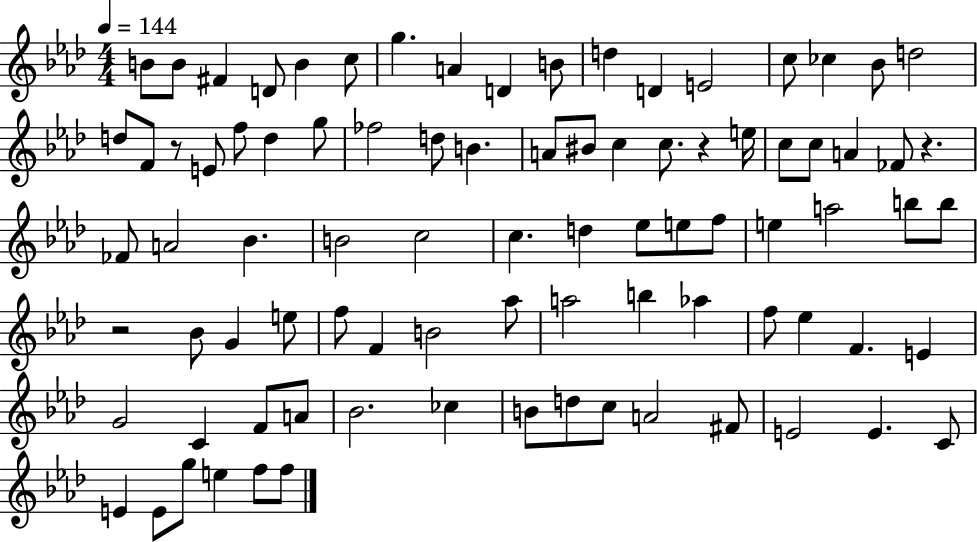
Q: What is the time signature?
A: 4/4